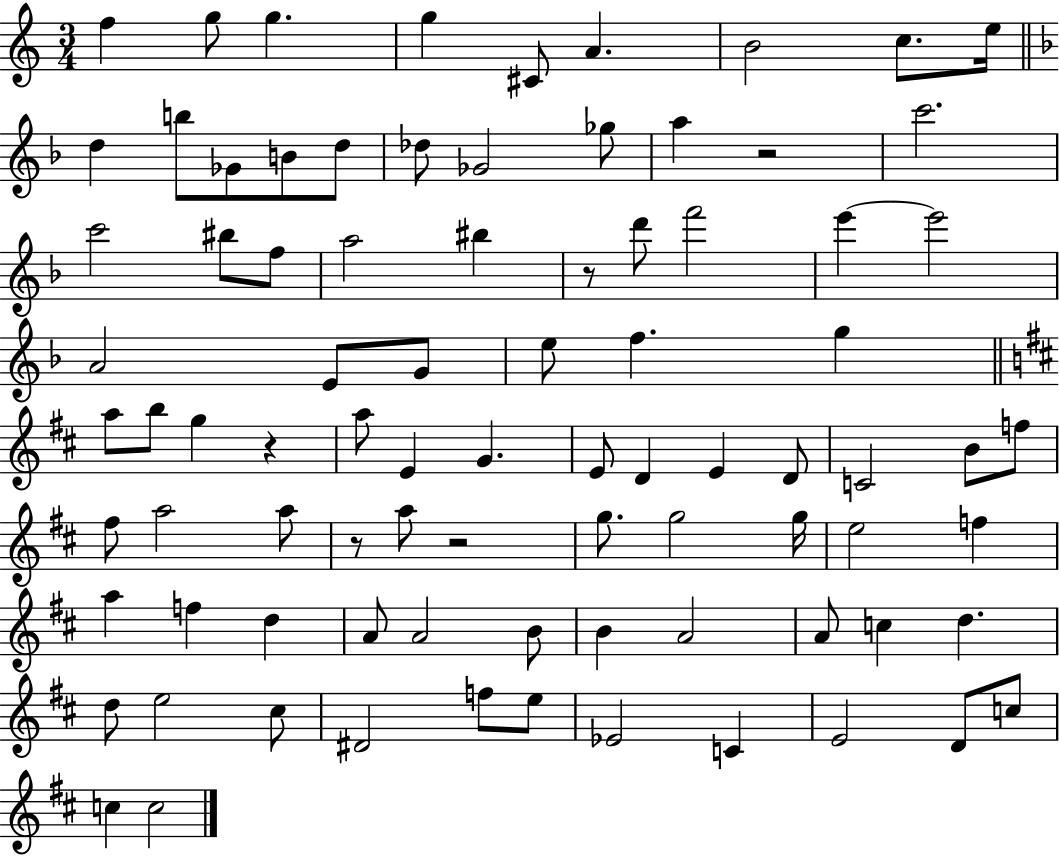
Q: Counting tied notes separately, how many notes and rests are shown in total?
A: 85